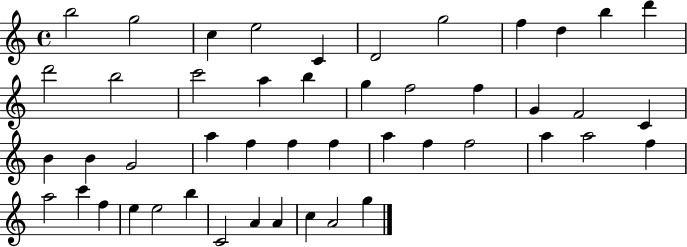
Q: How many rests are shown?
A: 0